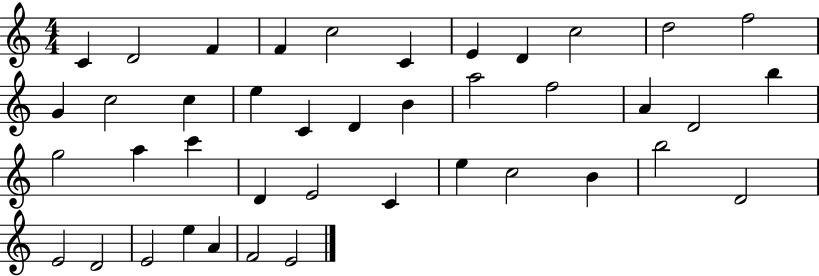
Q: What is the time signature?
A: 4/4